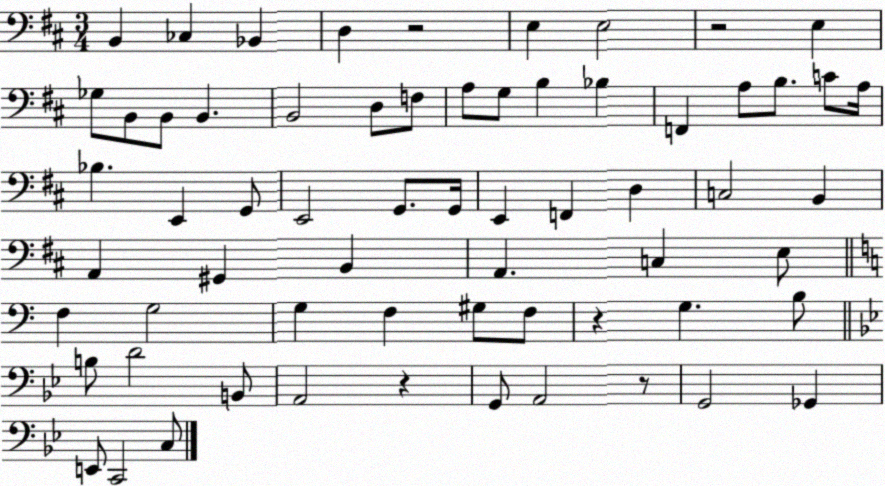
X:1
T:
M:3/4
L:1/8
K:D clef=bass
B,,2 _C,2 _B,,2 | D,2 z4 | E,2 E,4 | z4 E,2 |
_G, B,, B,, B,,3 | B,,4 D, =F, | A, G, B,2 _B,2 | =F,,2 A, B,3/2 =C A,/2 |
_B,3 E,,2 G,, | E,,4 G,,3/2 G,,/2 | E,,2 =F,,2 D,2 | =C,4 B,,2 |
A,,2 ^G,,2 B,,2 | A,,3 =C,2 E, ||
K:C clef=bass
F,2 G,4 | G,2 F,2 ^G, F, | z2 G,3 B, ||
K:Bb clef=bass
=B, D4 =B,, | A,,4 z2 | G,, A,,4 z | G,,4 _G,,2 |
=E,, C,,4 C, |]